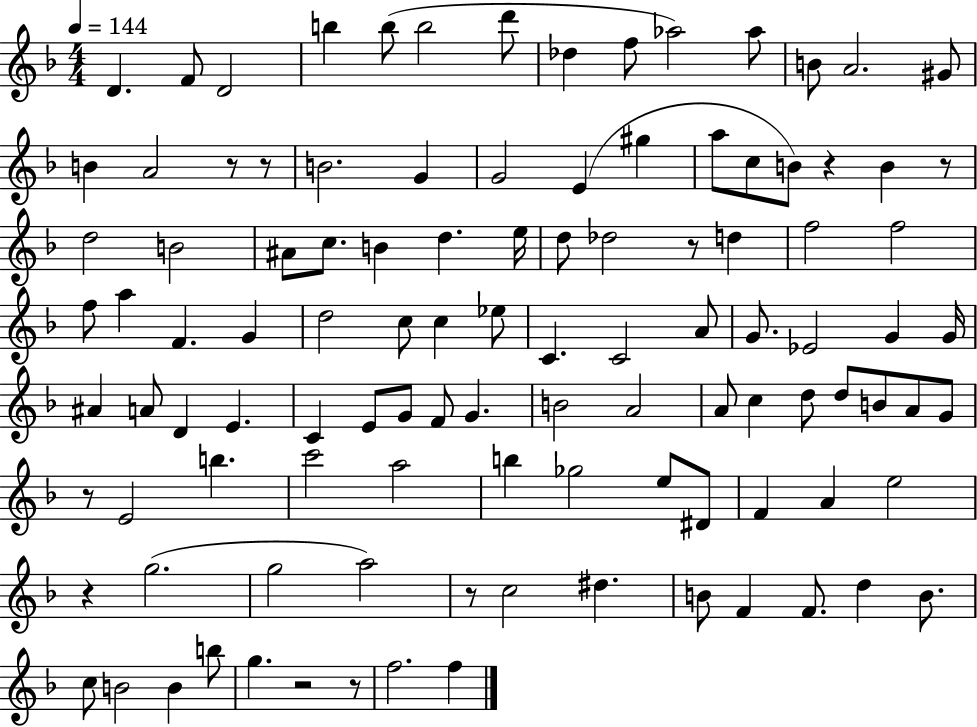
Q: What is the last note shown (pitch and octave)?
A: F5